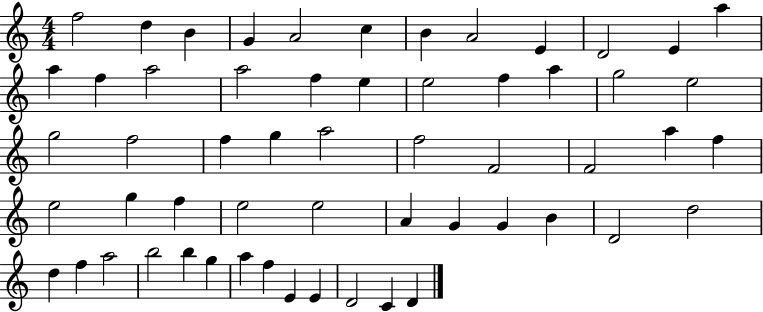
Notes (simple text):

F5/h D5/q B4/q G4/q A4/h C5/q B4/q A4/h E4/q D4/h E4/q A5/q A5/q F5/q A5/h A5/h F5/q E5/q E5/h F5/q A5/q G5/h E5/h G5/h F5/h F5/q G5/q A5/h F5/h F4/h F4/h A5/q F5/q E5/h G5/q F5/q E5/h E5/h A4/q G4/q G4/q B4/q D4/h D5/h D5/q F5/q A5/h B5/h B5/q G5/q A5/q F5/q E4/q E4/q D4/h C4/q D4/q